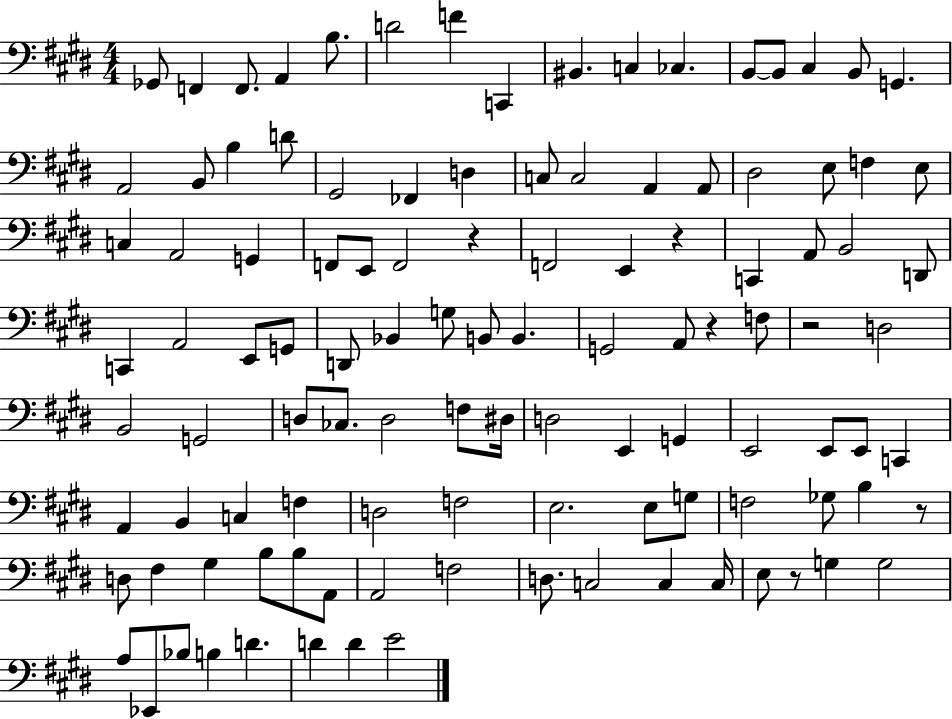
{
  \clef bass
  \numericTimeSignature
  \time 4/4
  \key e \major
  ges,8 f,4 f,8. a,4 b8. | d'2 f'4 c,4 | bis,4. c4 ces4. | b,8~ b,8 cis4 b,8 g,4. | \break a,2 b,8 b4 d'8 | gis,2 fes,4 d4 | c8 c2 a,4 a,8 | dis2 e8 f4 e8 | \break c4 a,2 g,4 | f,8 e,8 f,2 r4 | f,2 e,4 r4 | c,4 a,8 b,2 d,8 | \break c,4 a,2 e,8 g,8 | d,8 bes,4 g8 b,8 b,4. | g,2 a,8 r4 f8 | r2 d2 | \break b,2 g,2 | d8 ces8. d2 f8 dis16 | d2 e,4 g,4 | e,2 e,8 e,8 c,4 | \break a,4 b,4 c4 f4 | d2 f2 | e2. e8 g8 | f2 ges8 b4 r8 | \break d8 fis4 gis4 b8 b8 a,8 | a,2 f2 | d8. c2 c4 c16 | e8 r8 g4 g2 | \break a8 ees,8 bes8 b4 d'4. | d'4 d'4 e'2 | \bar "|."
}